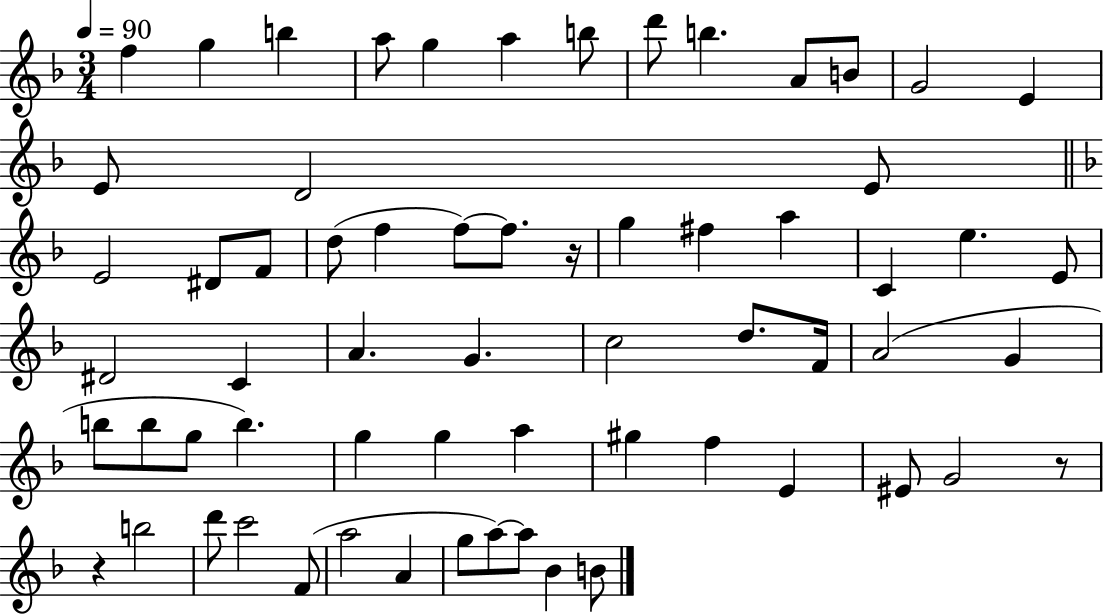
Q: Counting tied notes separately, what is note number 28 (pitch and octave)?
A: E5